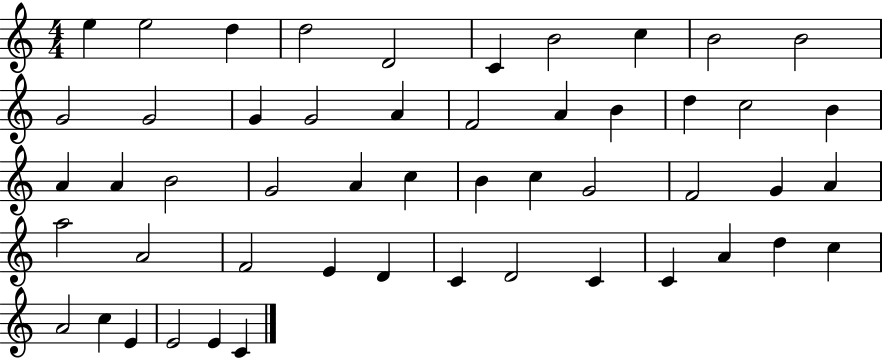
E5/q E5/h D5/q D5/h D4/h C4/q B4/h C5/q B4/h B4/h G4/h G4/h G4/q G4/h A4/q F4/h A4/q B4/q D5/q C5/h B4/q A4/q A4/q B4/h G4/h A4/q C5/q B4/q C5/q G4/h F4/h G4/q A4/q A5/h A4/h F4/h E4/q D4/q C4/q D4/h C4/q C4/q A4/q D5/q C5/q A4/h C5/q E4/q E4/h E4/q C4/q